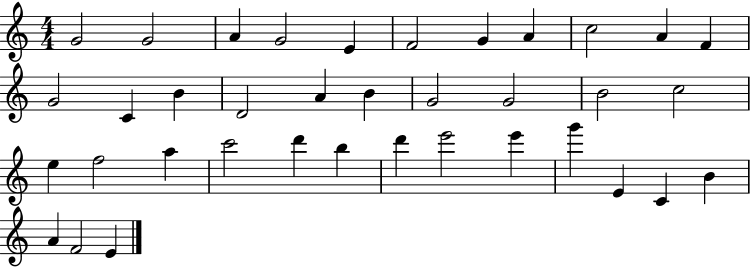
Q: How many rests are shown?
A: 0